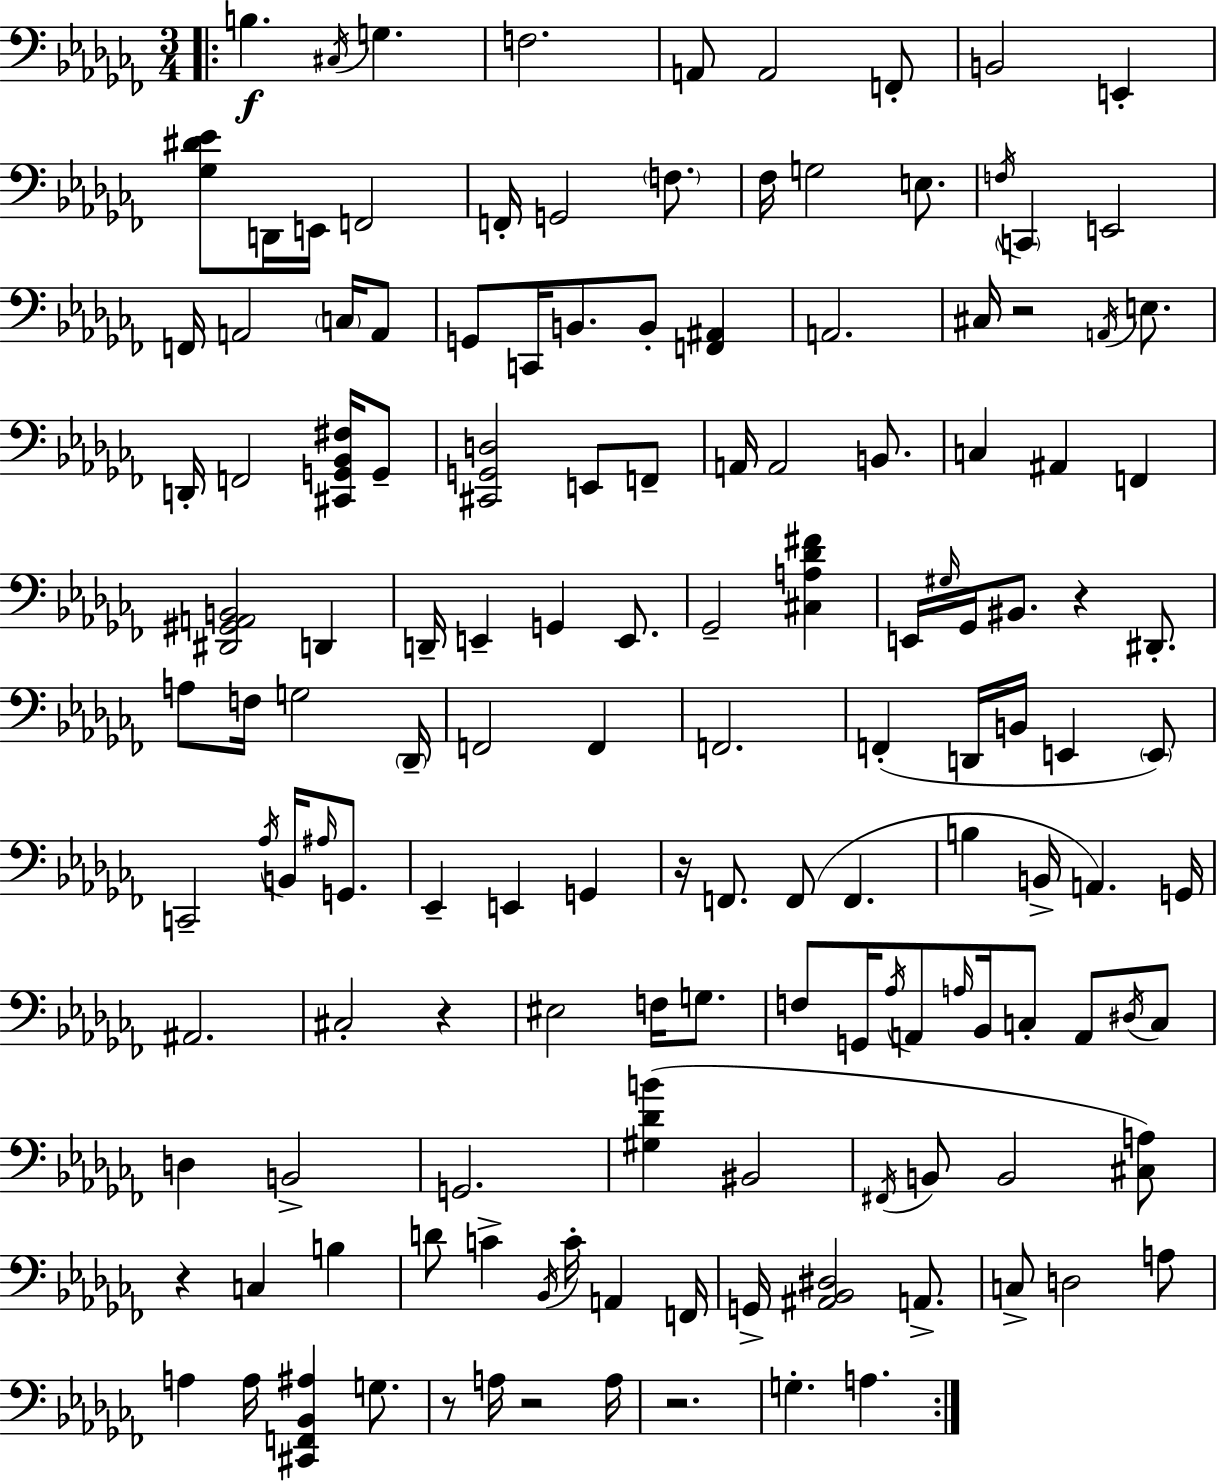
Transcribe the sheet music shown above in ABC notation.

X:1
T:
M:3/4
L:1/8
K:Abm clef=bass
|: !f!=B,3 {/^C,/2} =G,3 | =F,6 | =A,, =A,,4 .=F,, | =B,,4 .=E,,2 |
[G,^DE] =D,,/2 =E,,/2 =F,,4 | .=F,,/2 =G,,4 =F,3/2 | F,/2 =G,4 =E,3/2 | {/=F,/2} =C,,2 =E,,4 |
=F,,/2 =A,,4 =C,/2 =A,, | =G,, =C,,/2 =B,,3/2 .=B,, [=F,,^A,,]2 | =A,,6 | ^C,/2 z4 {/=A,,/2} =E,3/2 |
.=D,,/2 =F,,4 [^C,,=G,,B,,^F,]/2 !tenuto!=G,, | [^C,,=G,,=D,]4 =E,, !tenuto!=F,, | =A,,/2 =A,,4 =B,,3/2 | =C,2 ^A,,2 =F,,2 |
[^D,,^G,,=A,,=B,,]4 =D,,2 | !tenuto!=D,,/2 !tenuto!=E,,2 =G,,2 =E,,3/2 | !tenuto!G,,4 [^C,=A,D^F]2 | =E,,/2 {^G,/2} _G,,/2 ^B,,3/2 z2 .^D,,3/2 |
=A, =F,/2 =G,4 !tenuto!D,,/2 | =F,,4 =F,,2 | =F,,6 | (.=F,,2 =D,,/2 =B,,/2 =E,,2 =E,,) |
!tenuto!=C,,4 {/A,/2} =B,,/2 {^A,/2} =G,,3/2 | !tenuto!E,,2 =E,,2 =G,,2 | z/2 =F,,3/2 (=F,, =F,,3 | =B,2 !accent!=B,,/2 =A,,3) =G,,/2 |
^A,,6 | .^C,4 z2 | ^E,4 =F,/2 =G,3/2 | =F, =G,,/2 {/A,/2} =A,, {=A,/2} B,,/2 .=C, =A,, {/^D,/2} =C, |
=D,2 !accent!=B,,4 | =G,,6 | ([^G,D=B]2 ^B,,4 | {/^F,,/2} =B,, =B,,4 [^C,=A,]) |
z2 =C,2 =B,2 | =D !accent!=C2 {/B,,/2} .=C/2 =A,,2 =F,,/2 | !accent!=G,,/2 [^A,,B,,^D,]4 !accent!=A,,3/2 | !accent!=C, =D,4 =A, |
=A,2 =A,/2 [^C,,=F,,B,,^A,]2 =G,3/2 | z =A,/2 z4 =A,/2 | z6 | .=G,3 =A,3 :|